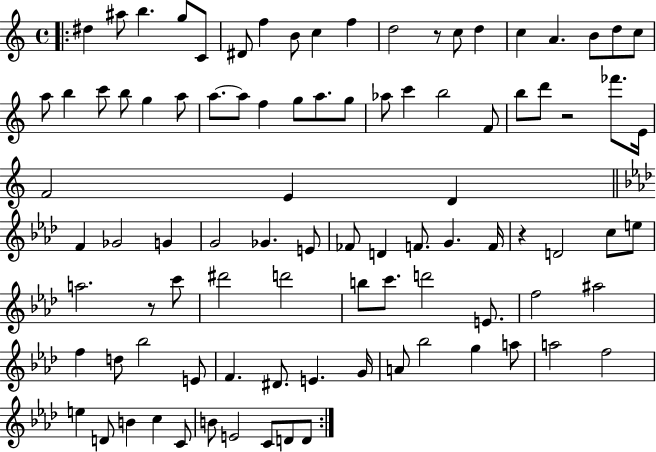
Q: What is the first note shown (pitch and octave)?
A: D#5